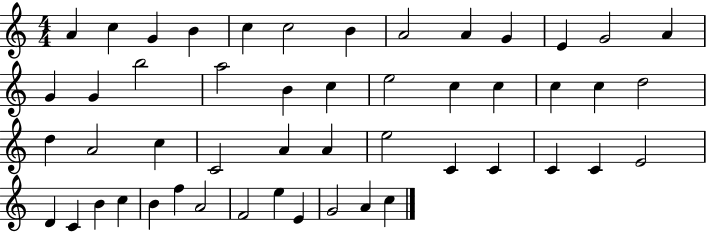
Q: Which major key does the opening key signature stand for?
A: C major